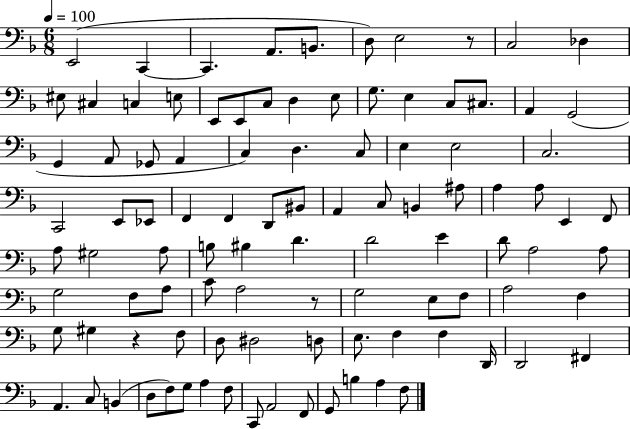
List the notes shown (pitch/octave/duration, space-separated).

E2/h C2/q C2/q. A2/e. B2/e. D3/e E3/h R/e C3/h Db3/q E#3/e C#3/q C3/q E3/e E2/e E2/e C3/e D3/q E3/e G3/e. E3/q C3/e C#3/e. A2/q G2/h G2/q A2/e Gb2/e A2/q C3/q D3/q. C3/e E3/q E3/h C3/h. C2/h E2/e Eb2/e F2/q F2/q D2/e B#2/e A2/q C3/e B2/q A#3/e A3/q A3/e E2/q F2/e A3/e G#3/h A3/e B3/e B#3/q D4/q. D4/h E4/q D4/e A3/h A3/e G3/h F3/e A3/e C4/e A3/h R/e G3/h E3/e F3/e A3/h F3/q G3/e G#3/q R/q F3/e D3/e D#3/h D3/e E3/e. F3/q F3/q D2/s D2/h F#2/q A2/q. C3/e B2/q D3/e F3/e G3/e A3/q F3/e C2/e A2/h F2/e G2/e B3/q A3/q F3/e